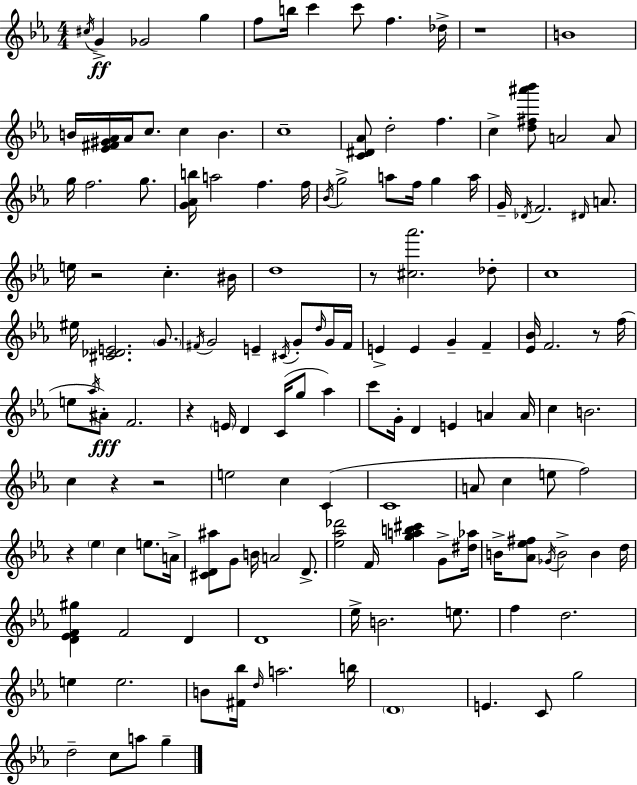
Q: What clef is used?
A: treble